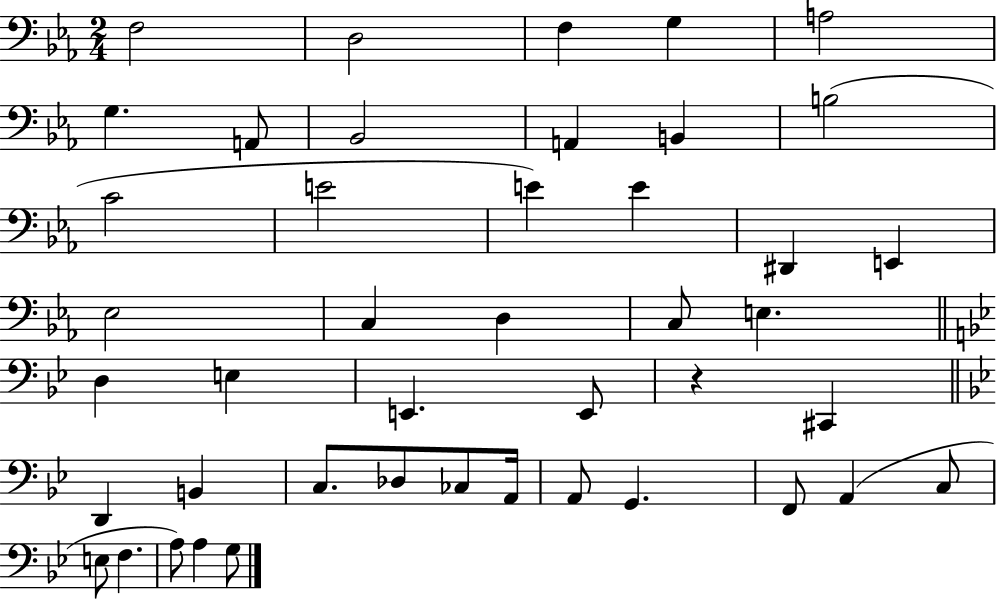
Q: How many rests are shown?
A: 1